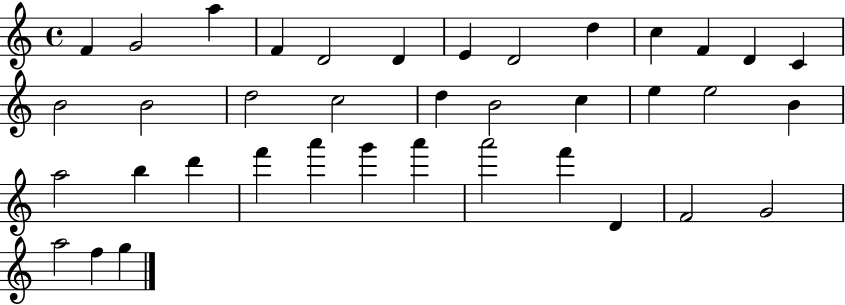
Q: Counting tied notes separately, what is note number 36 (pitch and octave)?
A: A5